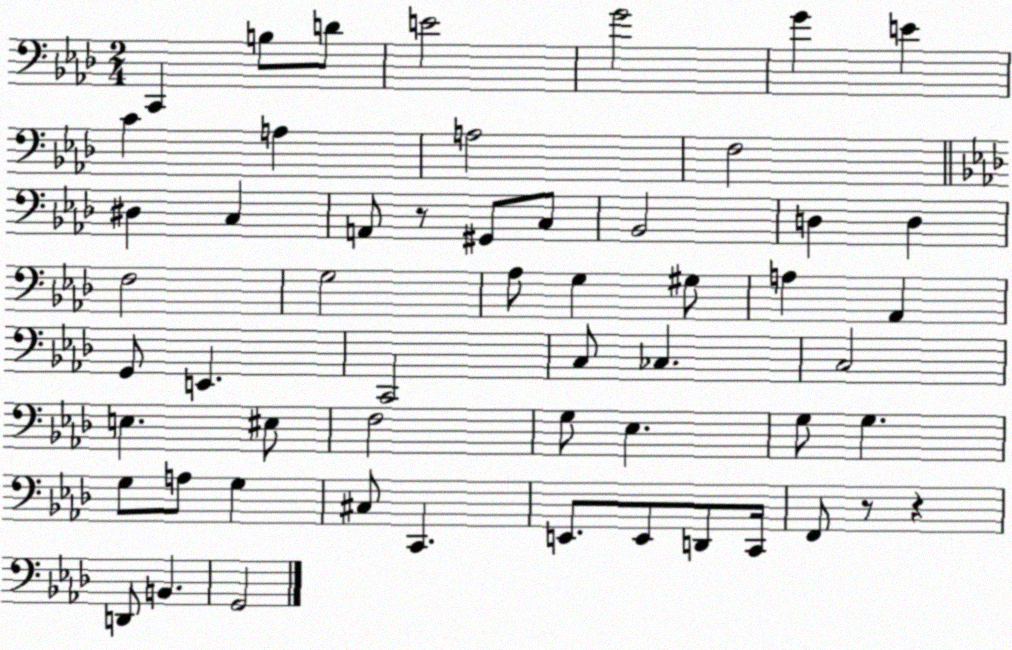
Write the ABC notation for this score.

X:1
T:
M:2/4
L:1/8
K:Ab clef=bass
C,,2 =B, =D | =E4 | G4 | G2 =E2 |
C2 =A,2 | =A,4 | F,4 ||
K:Ab clef=bass
^D,2 C,2 | =A,, z ^G,, C, | B,,4 | =D,2 =D,2 |
F,4 | G,4 | A, G,2 ^G, | =A,2 _A,,2 |
G,, =E,,3 | C,,4 | C, _C,3 | C,4 |
=E,3 ^E, | F,4 | G, E,3 | G, G,3 |
G, =A, G,2 | ^C, =C,,3 | =E,,3/2 =E,, =D,, C,,/2 | F,, z z2 |
=D,, =B,,3 | G,,4 |]